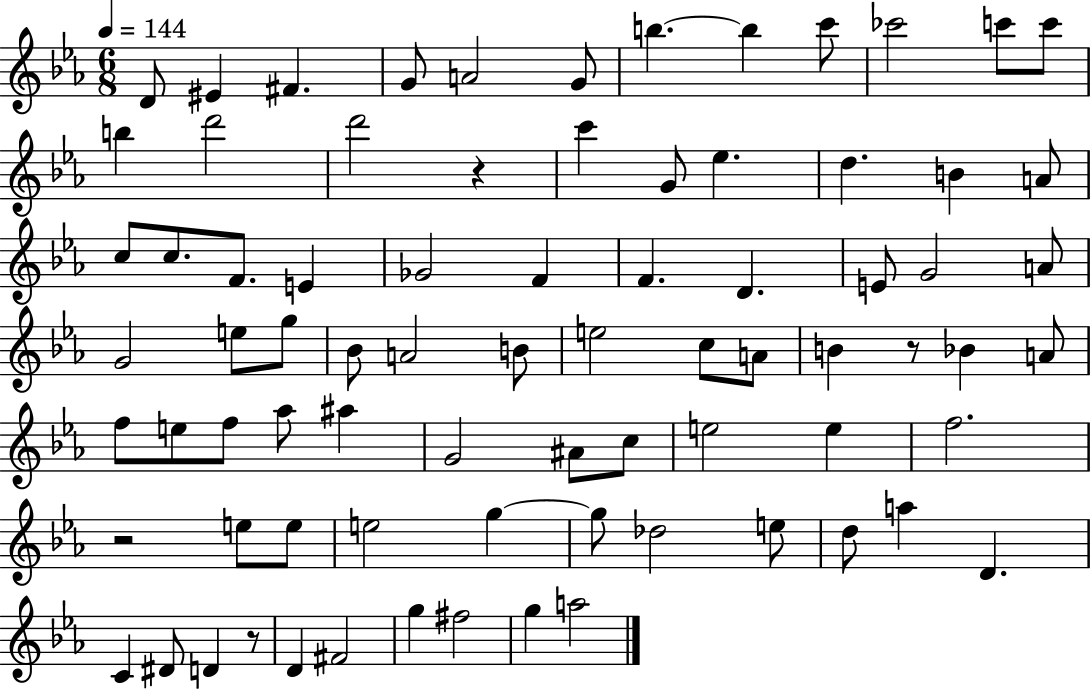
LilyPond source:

{
  \clef treble
  \numericTimeSignature
  \time 6/8
  \key ees \major
  \tempo 4 = 144
  d'8 eis'4 fis'4. | g'8 a'2 g'8 | b''4.~ b''4 c'''8 | ces'''2 c'''8 c'''8 | \break b''4 d'''2 | d'''2 r4 | c'''4 g'8 ees''4. | d''4. b'4 a'8 | \break c''8 c''8. f'8. e'4 | ges'2 f'4 | f'4. d'4. | e'8 g'2 a'8 | \break g'2 e''8 g''8 | bes'8 a'2 b'8 | e''2 c''8 a'8 | b'4 r8 bes'4 a'8 | \break f''8 e''8 f''8 aes''8 ais''4 | g'2 ais'8 c''8 | e''2 e''4 | f''2. | \break r2 e''8 e''8 | e''2 g''4~ | g''8 des''2 e''8 | d''8 a''4 d'4. | \break c'4 dis'8 d'4 r8 | d'4 fis'2 | g''4 fis''2 | g''4 a''2 | \break \bar "|."
}